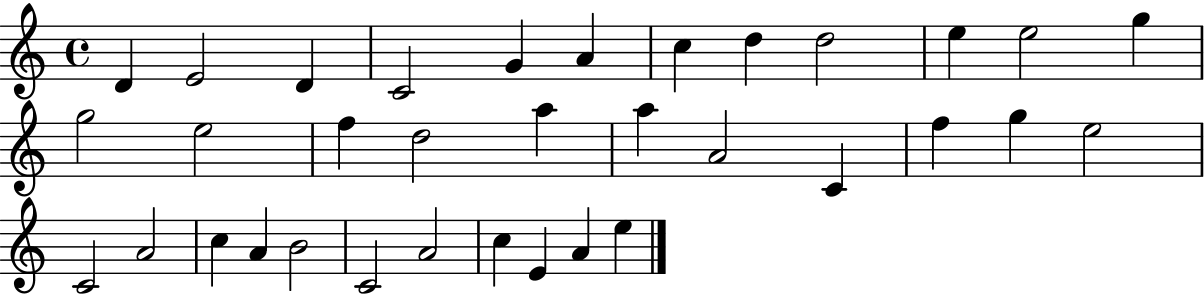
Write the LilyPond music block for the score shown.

{
  \clef treble
  \time 4/4
  \defaultTimeSignature
  \key c \major
  d'4 e'2 d'4 | c'2 g'4 a'4 | c''4 d''4 d''2 | e''4 e''2 g''4 | \break g''2 e''2 | f''4 d''2 a''4 | a''4 a'2 c'4 | f''4 g''4 e''2 | \break c'2 a'2 | c''4 a'4 b'2 | c'2 a'2 | c''4 e'4 a'4 e''4 | \break \bar "|."
}